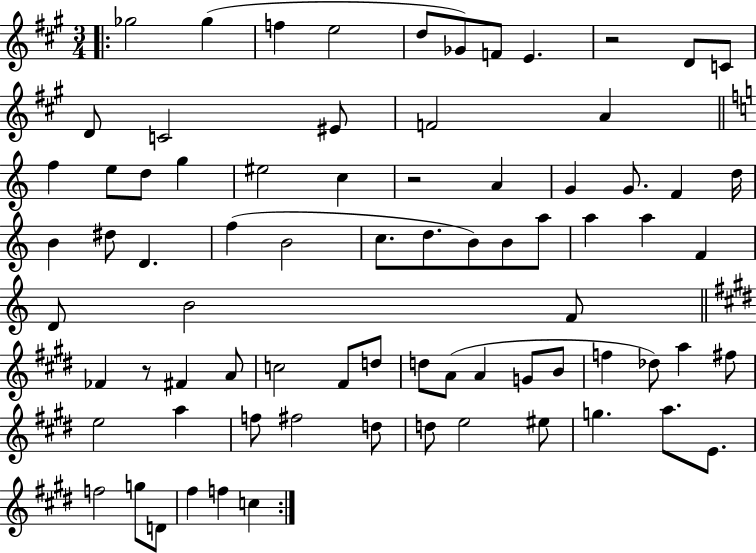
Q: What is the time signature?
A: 3/4